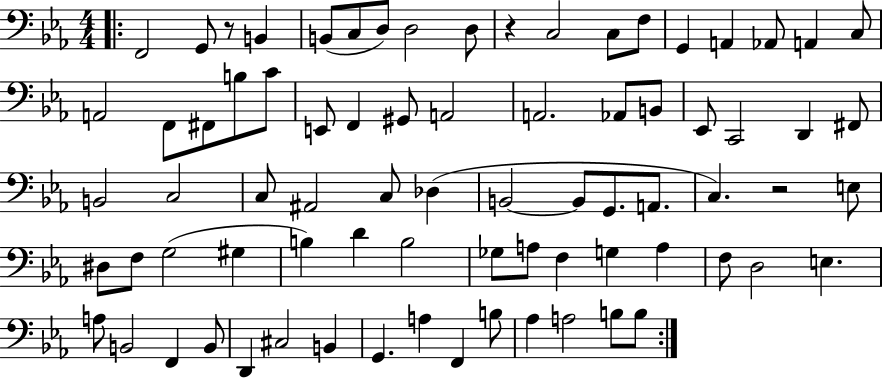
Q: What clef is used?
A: bass